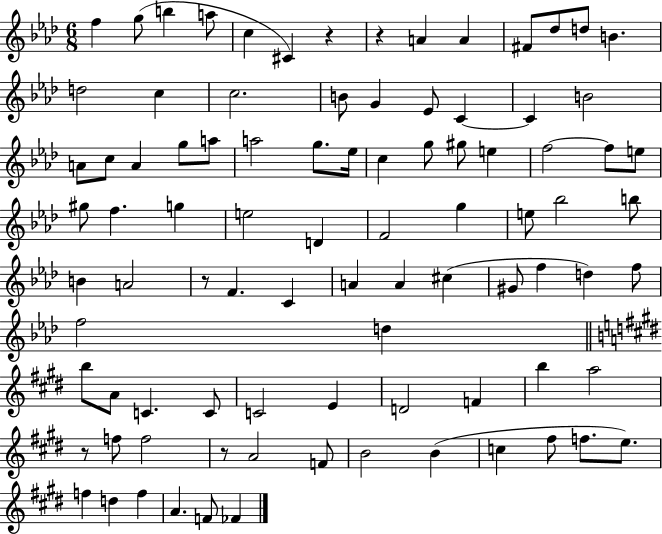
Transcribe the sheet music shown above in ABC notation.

X:1
T:
M:6/8
L:1/8
K:Ab
f2 (g =b2 =a | c2 ^C2) z2 | z2 =A2 =A2 | ^F d =d =B3 |
=d4 c2 | c6 | =B G2 E C2- | C2 =B4 |
=A c =A2 g =a | =a4 g3/2 e/2 | c2 g ^g =e2 | f4- f =e |
^g f3 =g2 | =e4 =D2 | F4 g2 | =e b4 =b |
=B2 =A4 | z F3 C2 | =A2 =A2 (^c2 | ^G f2 =d2) f |
f4 =d2 ||
K:E
b A =C3 =C | =C4 E2 | =D4 =F2 | b2 a4 |
z =f =f4 | z A4 =F | B4 (B2 | =c2 f =f3/2 e3/2) |
=f2 =d2 =f2 | A3 =F _F2 |]